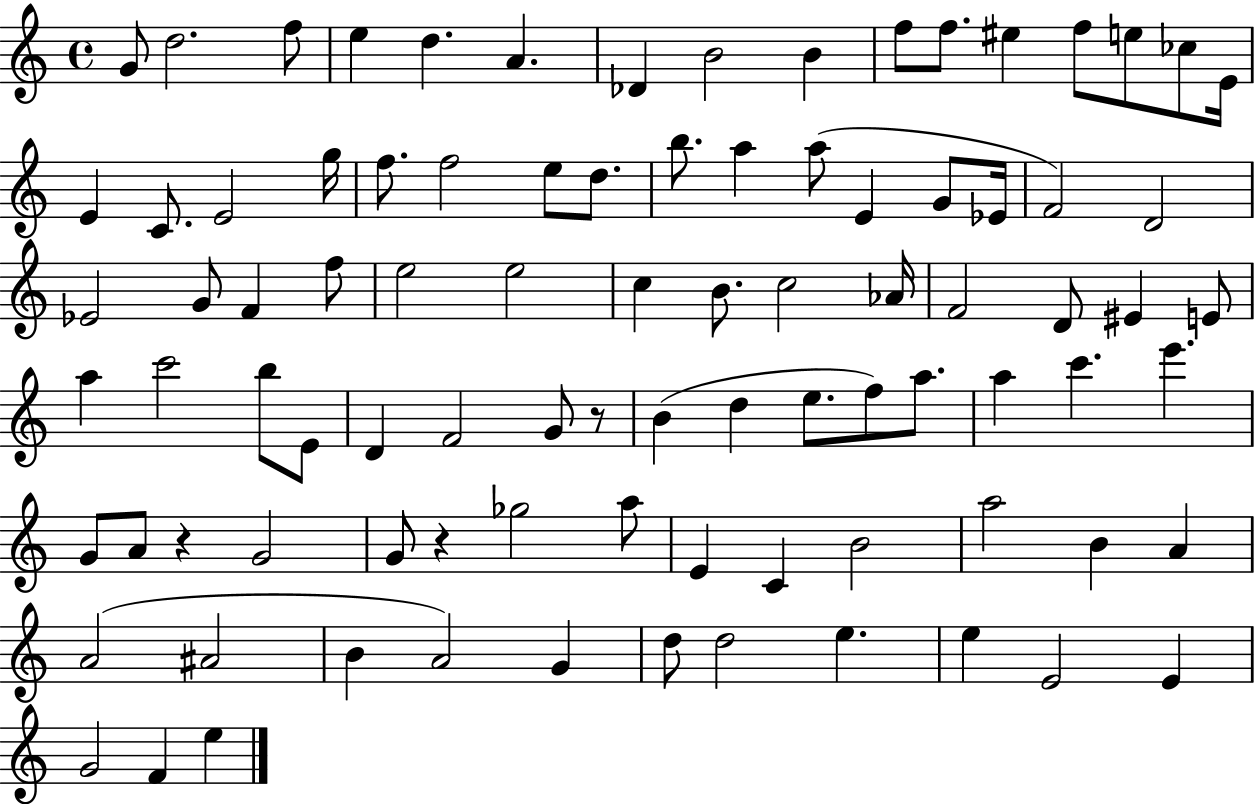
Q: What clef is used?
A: treble